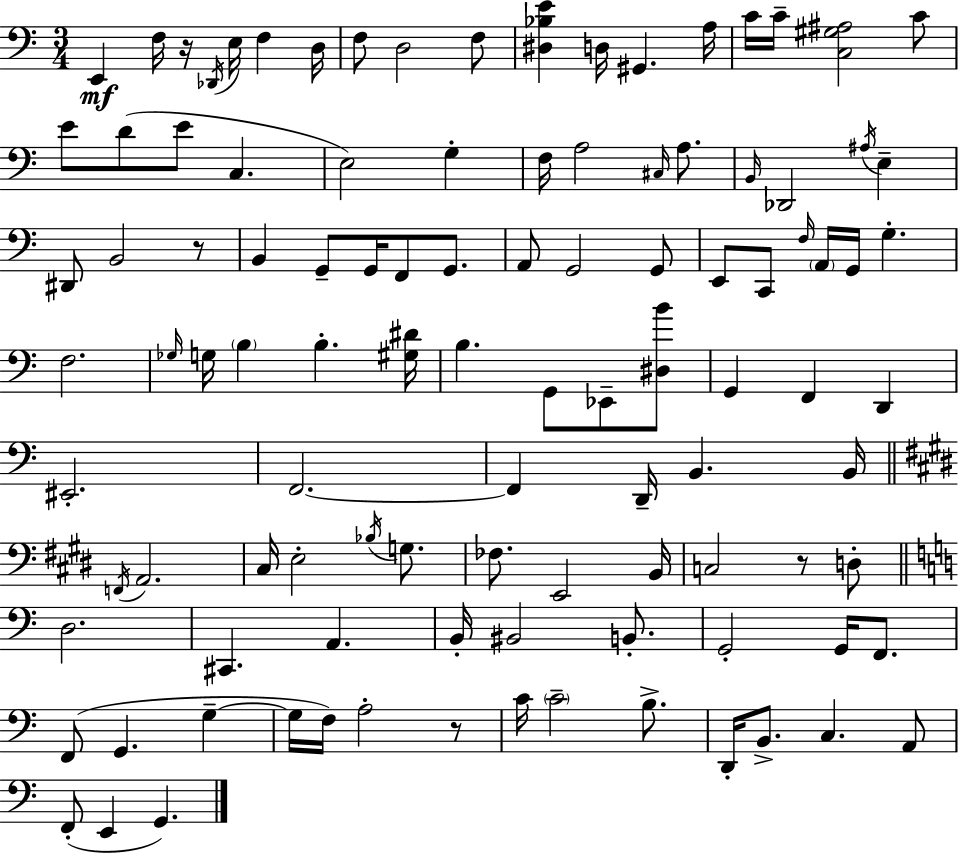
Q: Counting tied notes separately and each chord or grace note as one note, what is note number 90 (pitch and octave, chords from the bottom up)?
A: G3